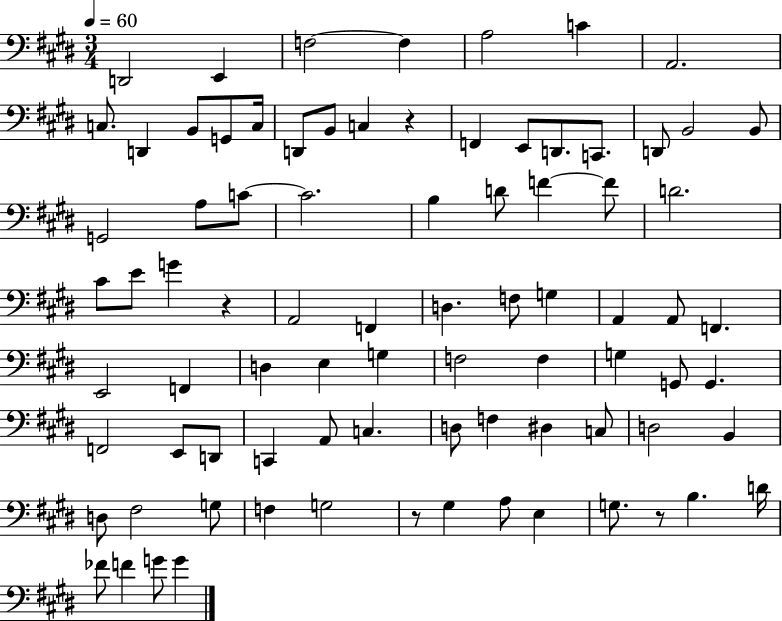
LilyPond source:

{
  \clef bass
  \numericTimeSignature
  \time 3/4
  \key e \major
  \tempo 4 = 60
  d,2 e,4 | f2~ f4 | a2 c'4 | a,2. | \break c8. d,4 b,8 g,8 c16 | d,8 b,8 c4 r4 | f,4 e,8 d,8. c,8. | d,8 b,2 b,8 | \break g,2 a8 c'8~ | c'2. | b4 d'8 f'4~ f'8 | d'2. | \break cis'8 e'8 g'4 r4 | a,2 f,4 | d4. f8 g4 | a,4 a,8 f,4. | \break e,2 f,4 | d4 e4 g4 | f2 f4 | g4 g,8 g,4. | \break f,2 e,8 d,8 | c,4 a,8 c4. | d8 f4 dis4 c8 | d2 b,4 | \break d8 fis2 g8 | f4 g2 | r8 gis4 a8 e4 | g8. r8 b4. d'16 | \break fes'8 f'4 g'8 g'4 | \bar "|."
}